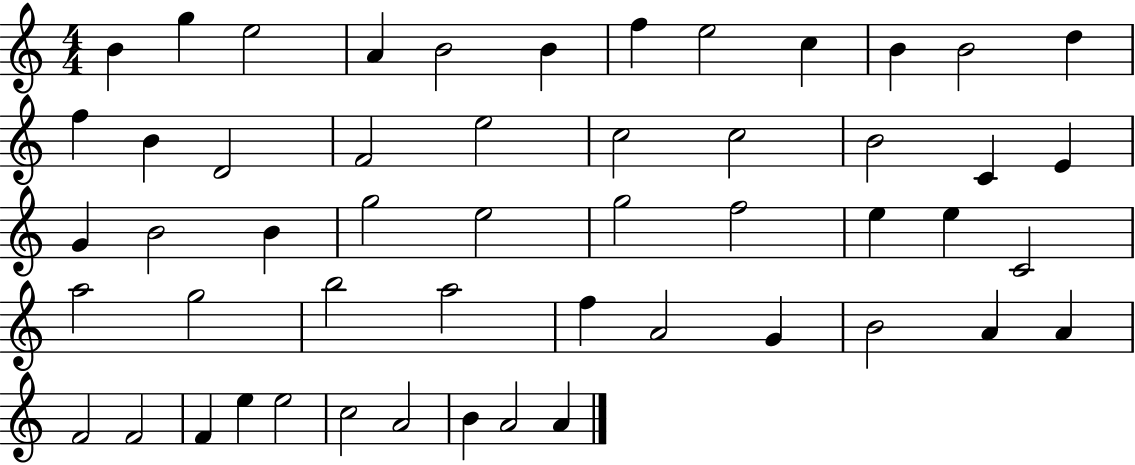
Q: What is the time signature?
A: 4/4